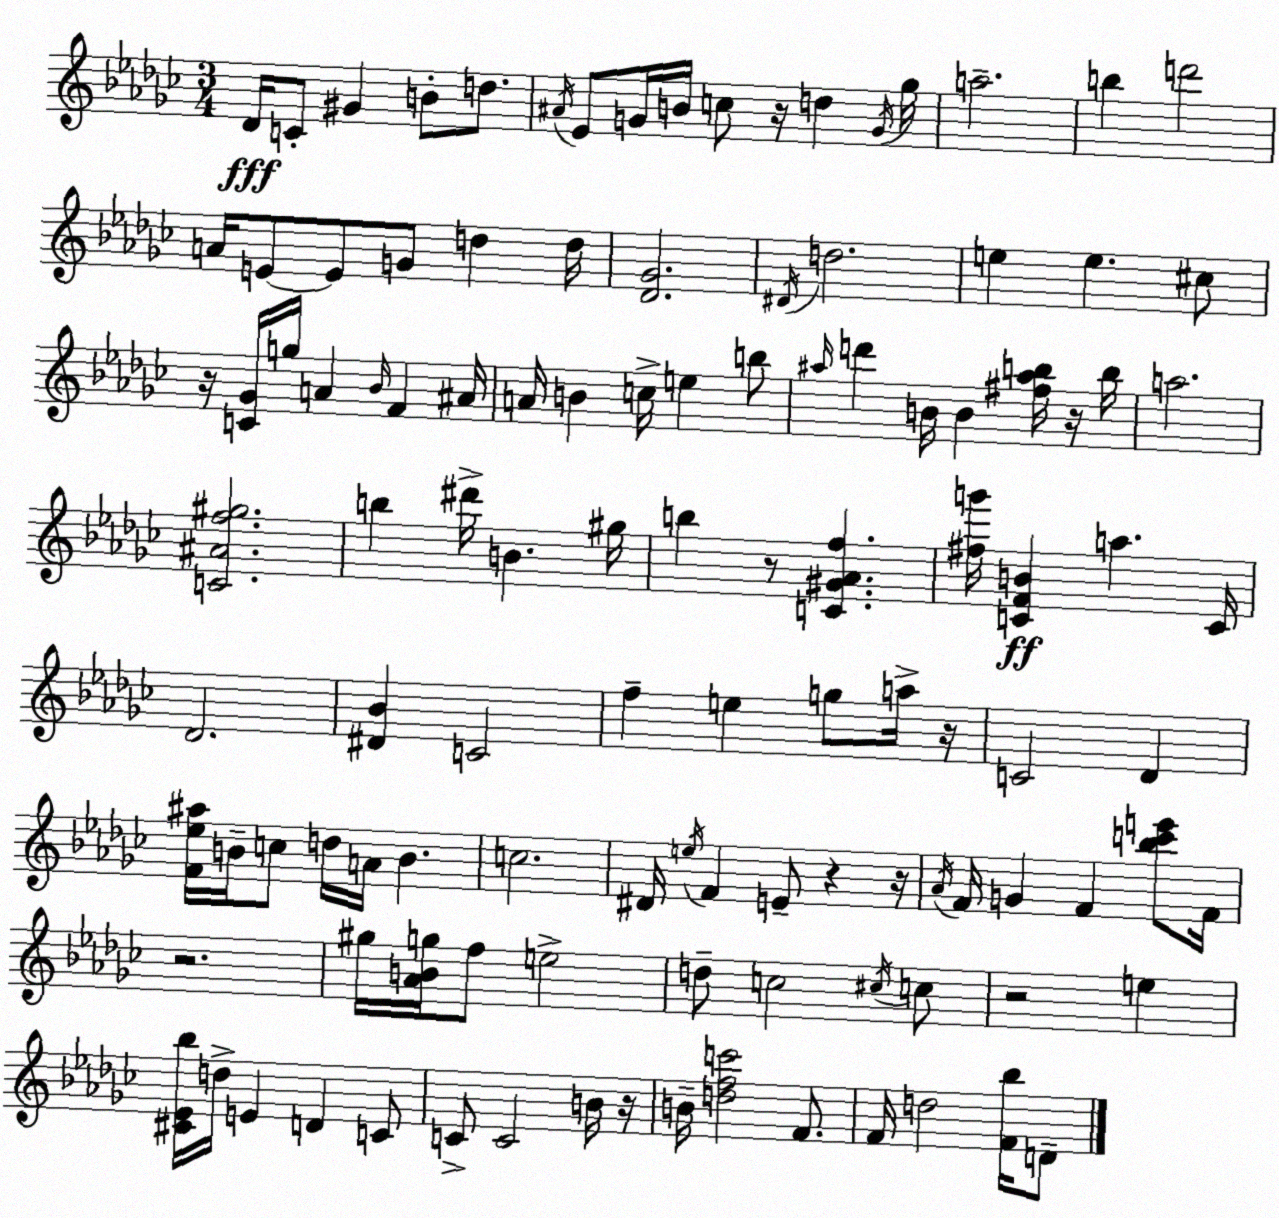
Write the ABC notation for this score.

X:1
T:
M:3/4
L:1/8
K:Ebm
!fff!D/2 .=C ^G2 .=B =d3/2 | {/^A/2} E =G/2 =B/2 =c z/2 =d2 {/=G/2} _g/2 | !tenuto!=a6 | =b2 =d'4 |
=A/2 =E- =E =G =d2 =d/2 | [DG]6 | {/^D/2} =d6 | =e2 =e3 ^c |
z/2 [=CG]/2 =g/2 =A2 {B/2} F2 ^A/2 | =A/2 =B2 !accent!=c/2 =e2 =b | {^a/2} =d'2 =B/2 =B2 [^f^a=b]/2 z/2 =b/2 | =a6 |
[=C^Af^g]6 | =b2 !accent!^d'/2 =B3 ^g/2 | =b2 z [=C^GAf]3 | [^f=g']/2 !ff![=C=F=B]2 =a3 =C/2 |
D6 | [^DB]2 =C4 | !tenuto!f2 =e2 =g !accent!=a/2 z/2 | =C4 D2 |
[Fe^a]/2 !tenuto!=B/2 =c =d/2 =A/2 =B3 | =c6 | ^D/2 {/=e/2} F2 !tenuto!=E z2 z/2 | {/A/2} F/2 =G2 F2 [b=c'=e'] F/2 |
z6 | ^g/2 [A=B=g]/2 f !accent!=e4 | !tenuto!=d =c4 {/^c/2} =c | z4 =e2 |
[^CEb]/2 !accent!=d/2 =E2 =D2 =C | !accent!=C =C4 =B/2 z/2 | !tenuto!=B/2 [=df=c']4 F3/2 | F/2 =d4 [Fb]/2 !tenuto!=D |]